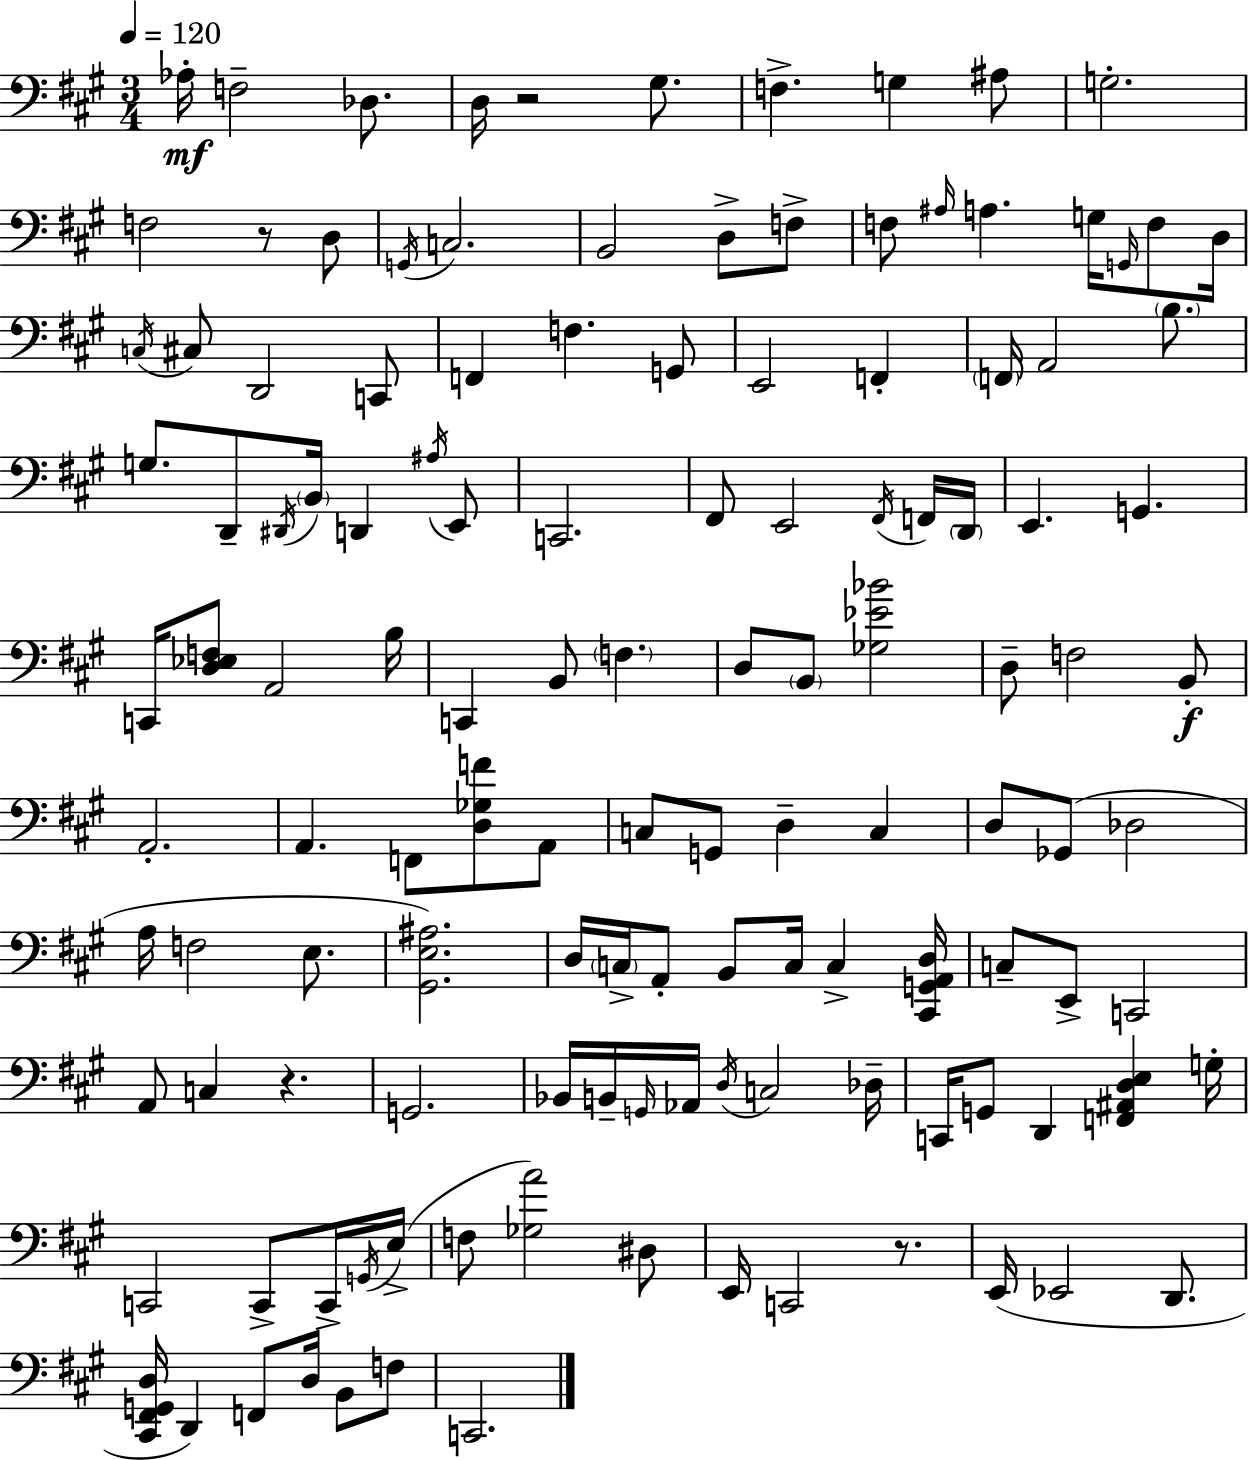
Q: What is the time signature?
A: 3/4